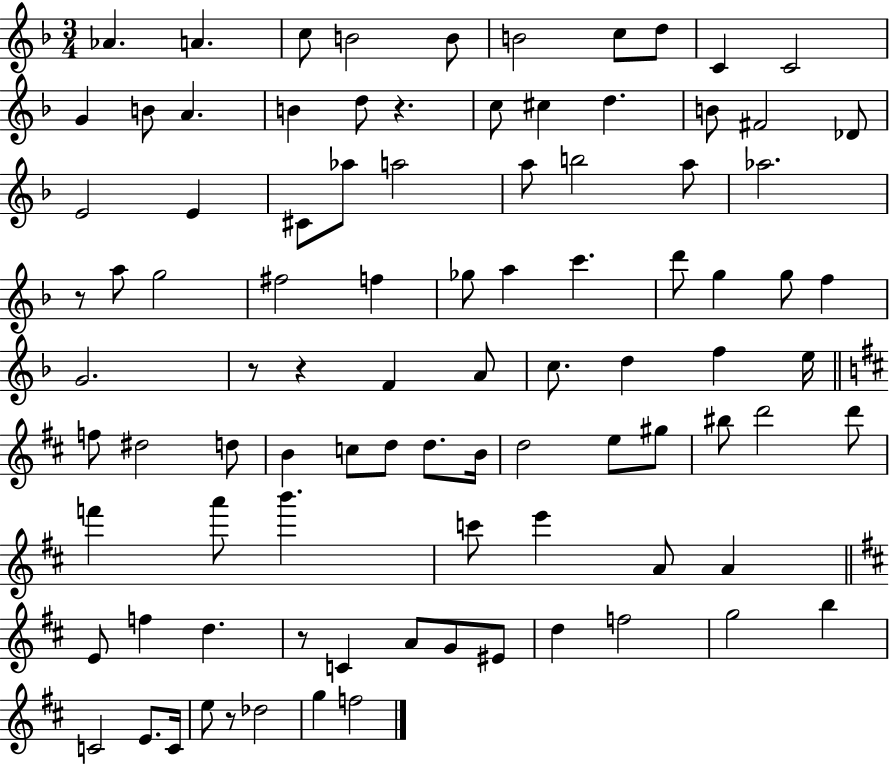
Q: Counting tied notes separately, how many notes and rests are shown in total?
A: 93